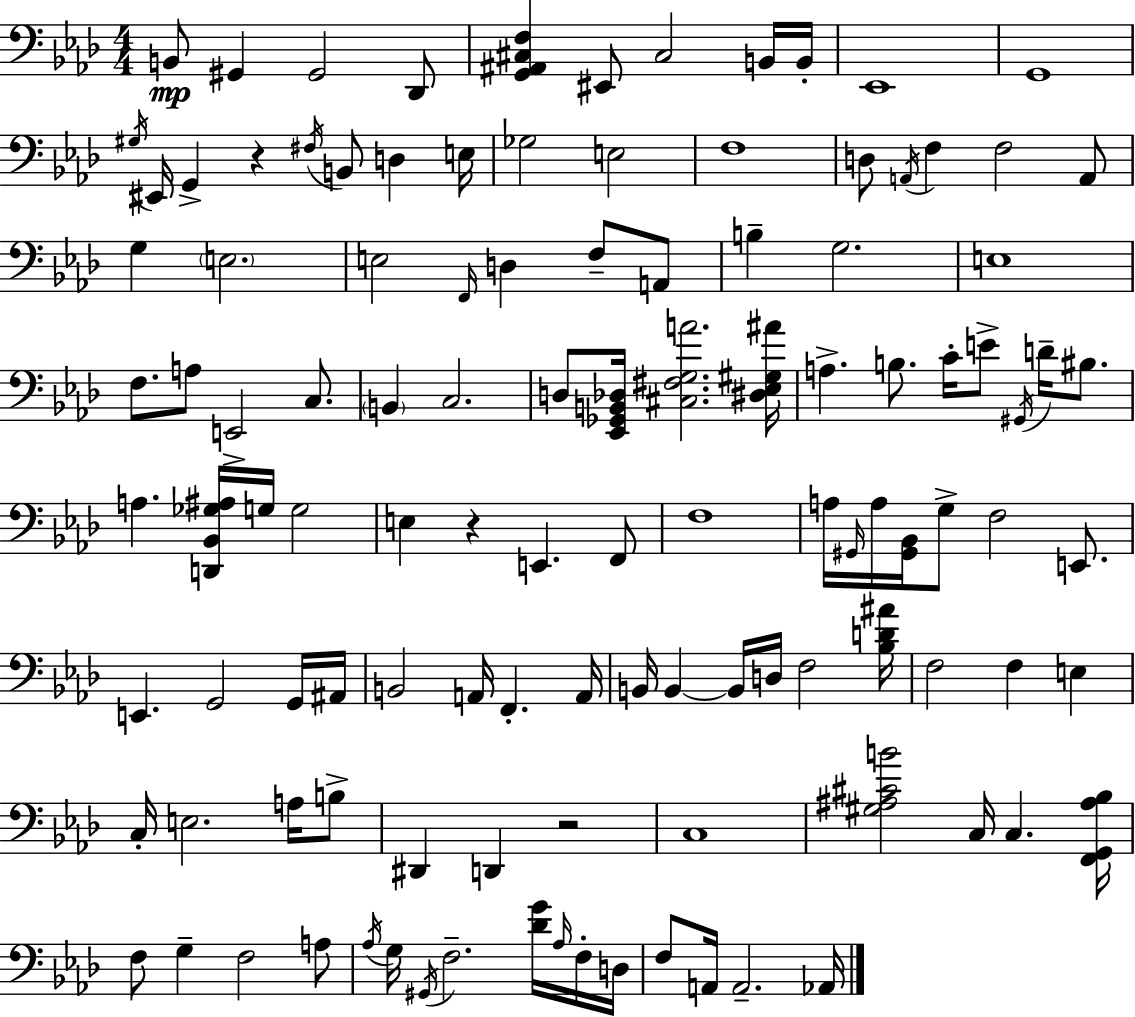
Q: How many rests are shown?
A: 3